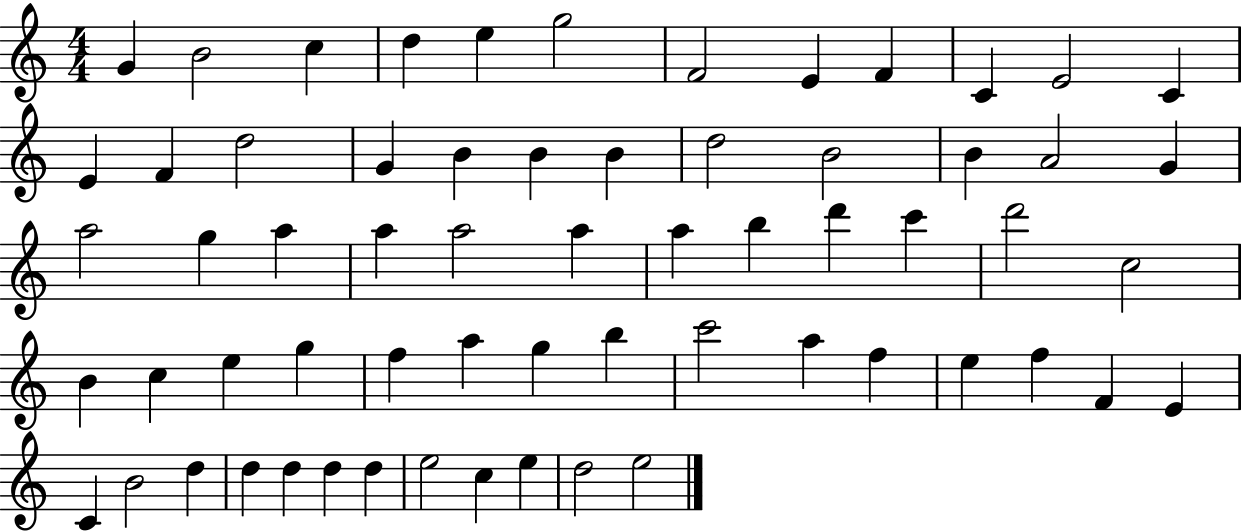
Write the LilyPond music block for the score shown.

{
  \clef treble
  \numericTimeSignature
  \time 4/4
  \key c \major
  g'4 b'2 c''4 | d''4 e''4 g''2 | f'2 e'4 f'4 | c'4 e'2 c'4 | \break e'4 f'4 d''2 | g'4 b'4 b'4 b'4 | d''2 b'2 | b'4 a'2 g'4 | \break a''2 g''4 a''4 | a''4 a''2 a''4 | a''4 b''4 d'''4 c'''4 | d'''2 c''2 | \break b'4 c''4 e''4 g''4 | f''4 a''4 g''4 b''4 | c'''2 a''4 f''4 | e''4 f''4 f'4 e'4 | \break c'4 b'2 d''4 | d''4 d''4 d''4 d''4 | e''2 c''4 e''4 | d''2 e''2 | \break \bar "|."
}